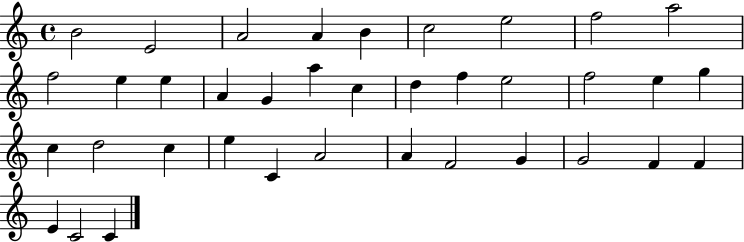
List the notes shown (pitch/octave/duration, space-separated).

B4/h E4/h A4/h A4/q B4/q C5/h E5/h F5/h A5/h F5/h E5/q E5/q A4/q G4/q A5/q C5/q D5/q F5/q E5/h F5/h E5/q G5/q C5/q D5/h C5/q E5/q C4/q A4/h A4/q F4/h G4/q G4/h F4/q F4/q E4/q C4/h C4/q